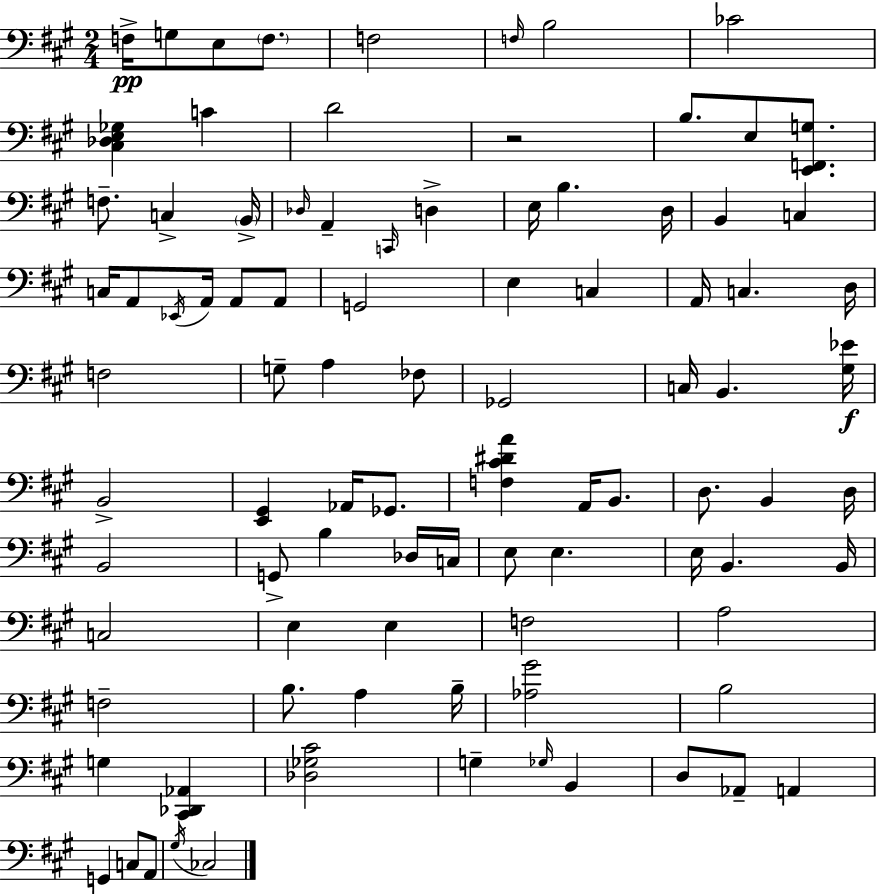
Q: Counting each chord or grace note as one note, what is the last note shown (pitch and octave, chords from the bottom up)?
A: Cb3